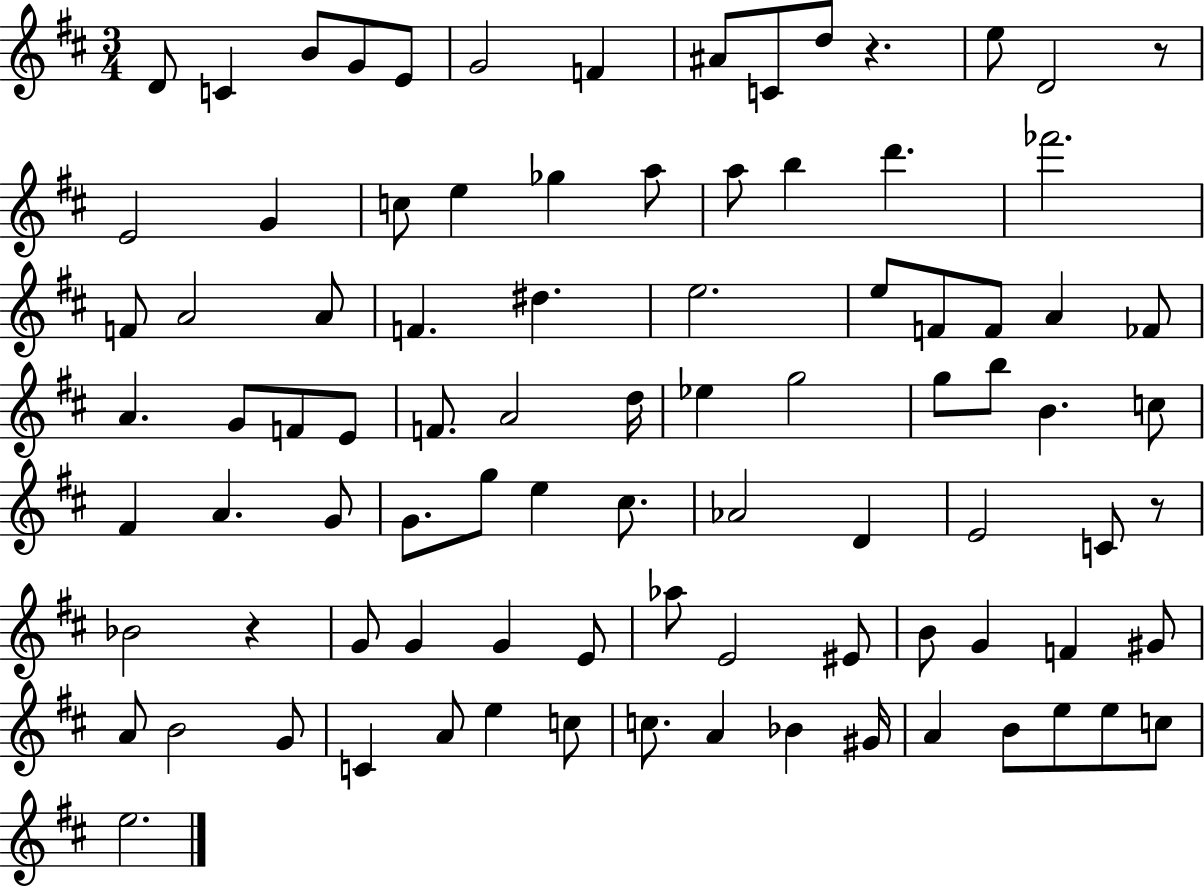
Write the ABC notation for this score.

X:1
T:
M:3/4
L:1/8
K:D
D =C2 B G E | G4 =F2 | ^A =C d z3 | e D4 z |
E4 G2 | =c e2 _g2 a | a b2 d'3 | _f'6 |
=F A4 A | =F3 ^d3 | e6 | e =F =F A2 _F |
A3 G =F E | =F3/2 A4 d/2 | _e2 g4 | g b B3 =c |
F2 A3 G | G3/2 g e2 c3/2 | _A4 D2 | E4 =C z |
_B4 z2 | G G2 G2 E | _a E4 ^E | B G2 =F2 ^G |
A B4 G | =C2 A e2 =c | =c3/2 A2 _B2 ^G/2 | A2 B e e =c |
e6 |]